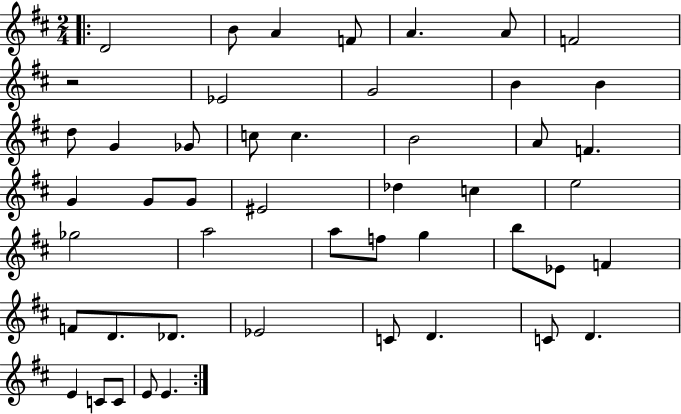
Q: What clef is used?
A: treble